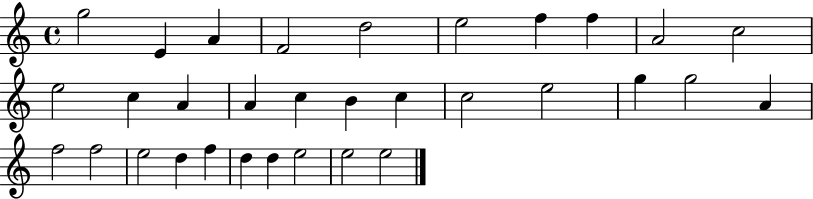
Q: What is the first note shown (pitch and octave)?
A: G5